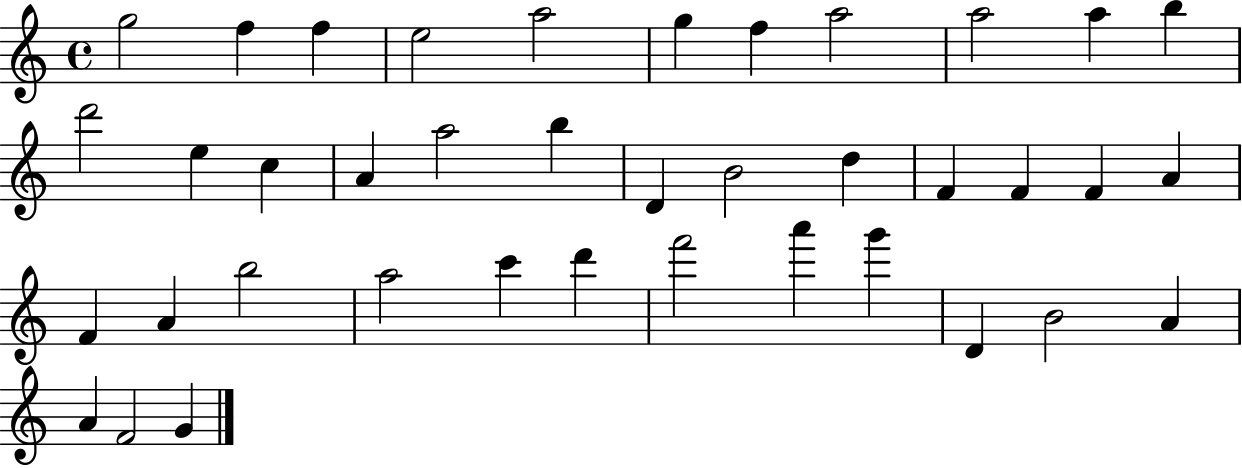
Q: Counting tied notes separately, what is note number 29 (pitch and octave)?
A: C6